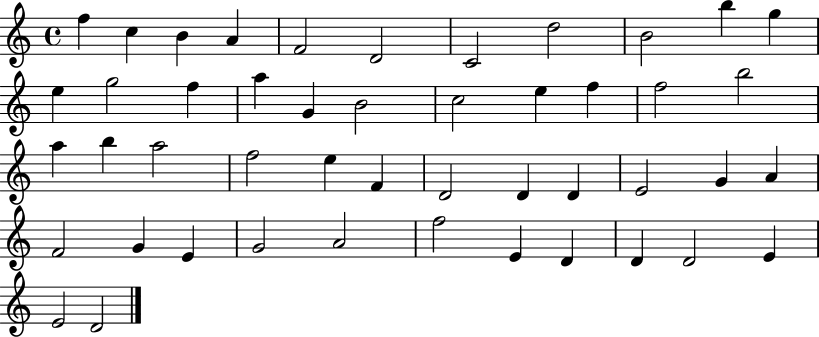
{
  \clef treble
  \time 4/4
  \defaultTimeSignature
  \key c \major
  f''4 c''4 b'4 a'4 | f'2 d'2 | c'2 d''2 | b'2 b''4 g''4 | \break e''4 g''2 f''4 | a''4 g'4 b'2 | c''2 e''4 f''4 | f''2 b''2 | \break a''4 b''4 a''2 | f''2 e''4 f'4 | d'2 d'4 d'4 | e'2 g'4 a'4 | \break f'2 g'4 e'4 | g'2 a'2 | f''2 e'4 d'4 | d'4 d'2 e'4 | \break e'2 d'2 | \bar "|."
}